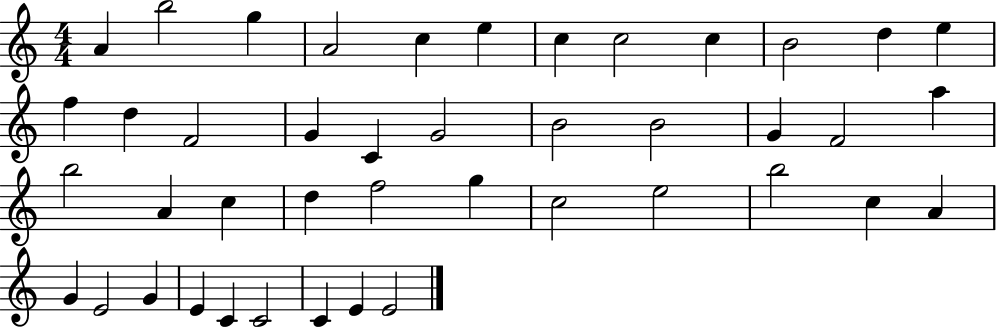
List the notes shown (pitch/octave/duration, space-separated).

A4/q B5/h G5/q A4/h C5/q E5/q C5/q C5/h C5/q B4/h D5/q E5/q F5/q D5/q F4/h G4/q C4/q G4/h B4/h B4/h G4/q F4/h A5/q B5/h A4/q C5/q D5/q F5/h G5/q C5/h E5/h B5/h C5/q A4/q G4/q E4/h G4/q E4/q C4/q C4/h C4/q E4/q E4/h